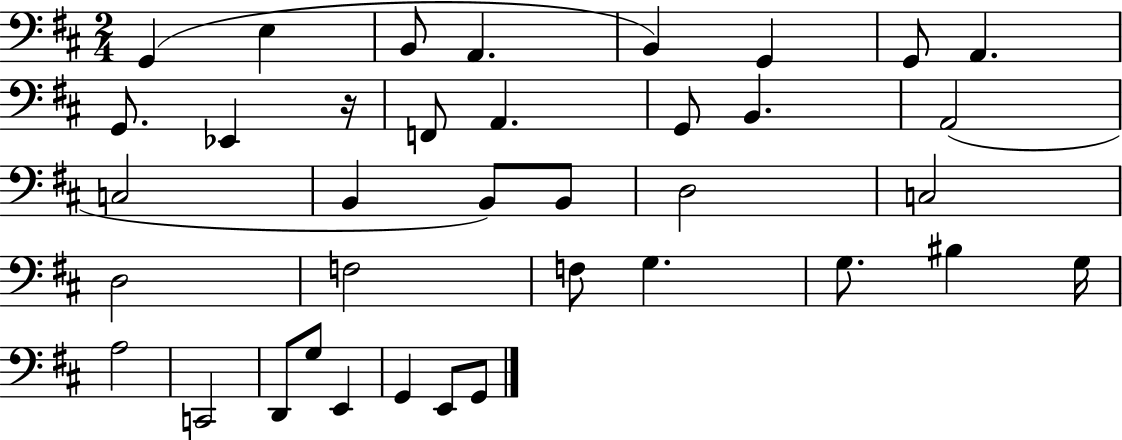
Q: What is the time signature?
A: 2/4